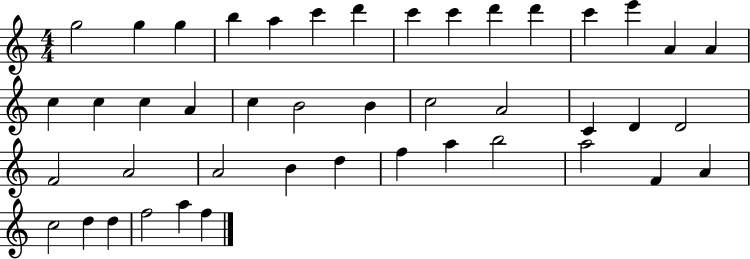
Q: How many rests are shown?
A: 0